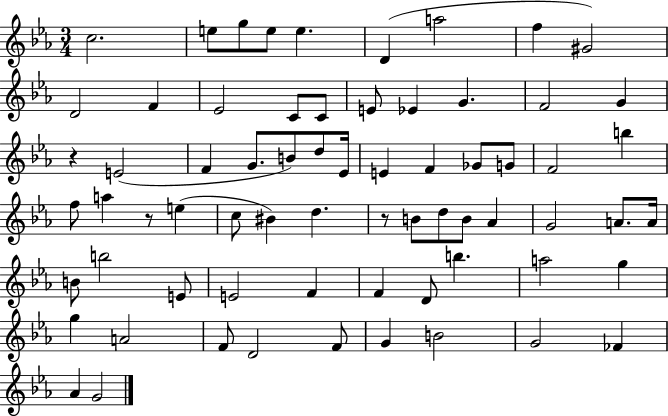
X:1
T:
M:3/4
L:1/8
K:Eb
c6 | =e g =e =e3 | (D2 =a4 | f2 ^G4) |
D4 F2 | E4 C C | =E _E2 G3 | F4 G2 |
z2 (=E4 | F2 G3/2 =B) d E/2 | =E2 F2 _G =G | F4 =b2 |
f =a2 z (=e2 | c ^B2) d3 | z =B d =B A2 | G4 =A3/2 =A/2 |
=B =b4 =E | =E4 F2 | F2 D =b3 | =a4 g2 |
g2 =A4 | F D4 F | G2 =B4 | G4 _F2 |
A2 G4 |]